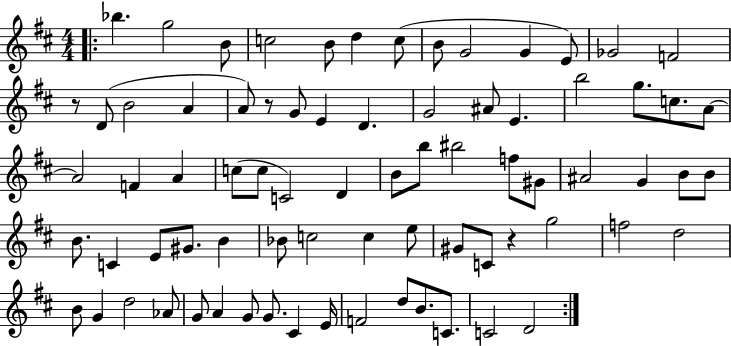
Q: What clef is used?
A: treble